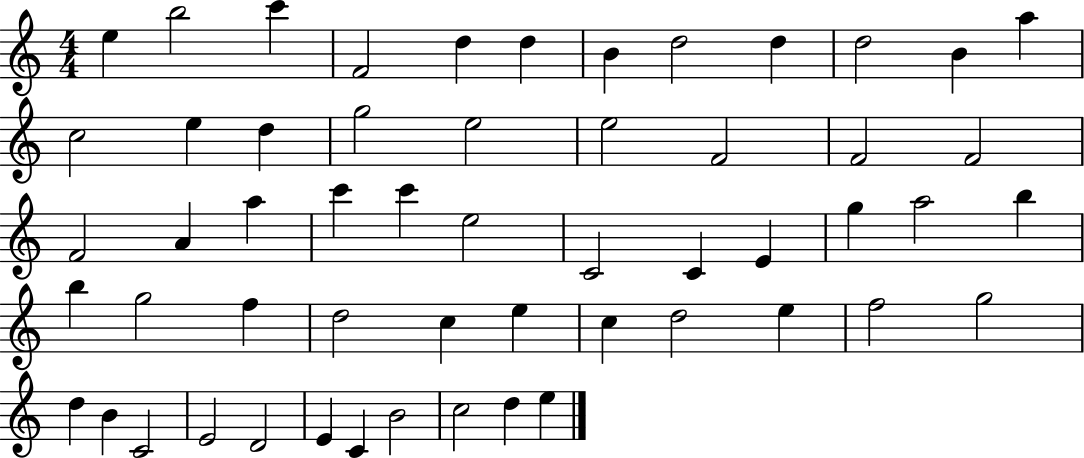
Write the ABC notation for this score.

X:1
T:
M:4/4
L:1/8
K:C
e2 b4 c'2 | F4 d2 d2 | B2 d4 d2 | d4 B2 a2 |
c4 e2 d2 | g4 e4 | e4 F4 | F4 F4 |
F4 A2 a2 | c'2 c'2 e4 | C4 C2 E2 | g2 a4 b2 |
b2 g4 f2 | d4 c2 e2 | c2 d4 e2 | f4 g4 |
d2 B2 C4 | E4 D4 | E2 C2 B4 | c4 d2 e2 |]